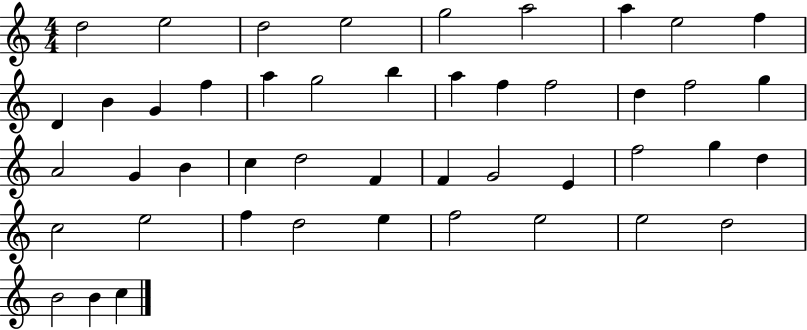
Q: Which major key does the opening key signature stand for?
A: C major